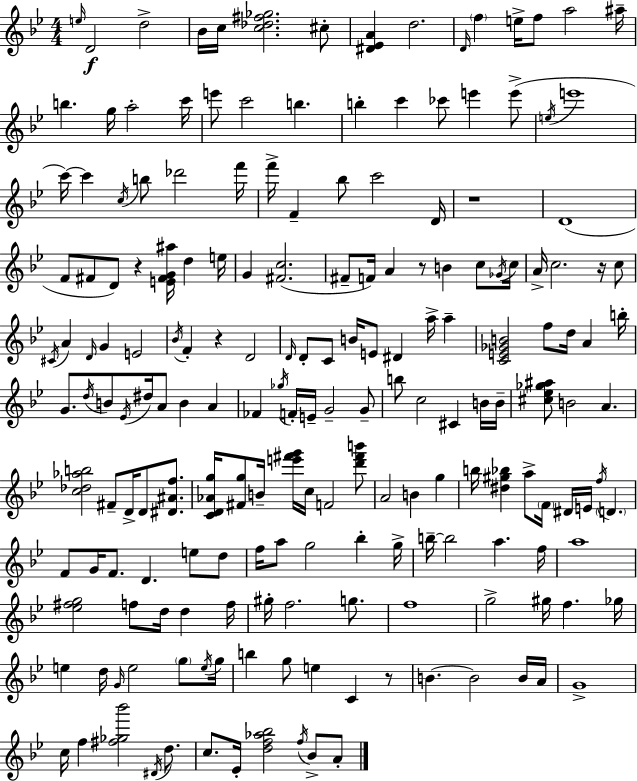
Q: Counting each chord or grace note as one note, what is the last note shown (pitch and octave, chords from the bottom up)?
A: A4